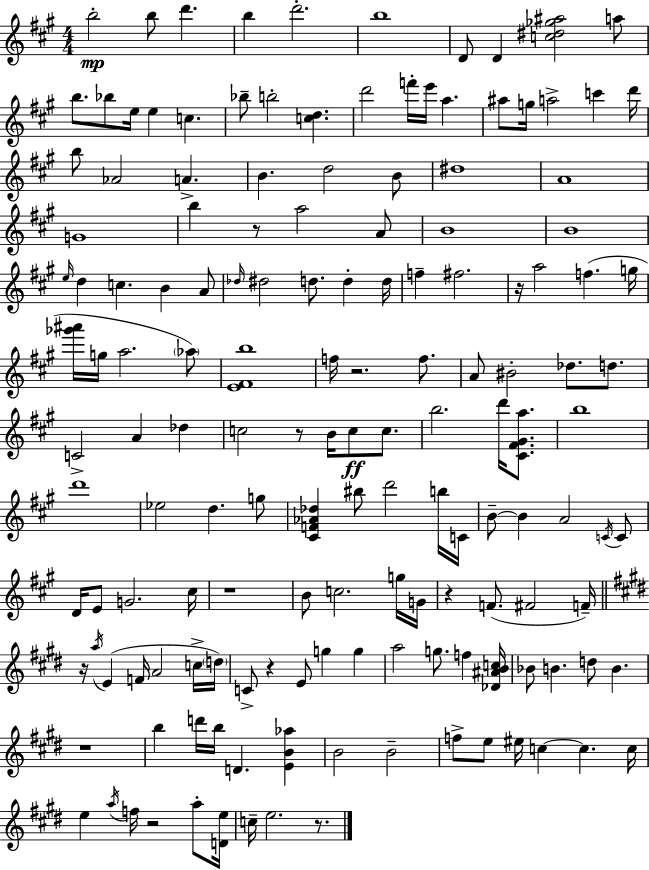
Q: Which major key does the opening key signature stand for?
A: A major